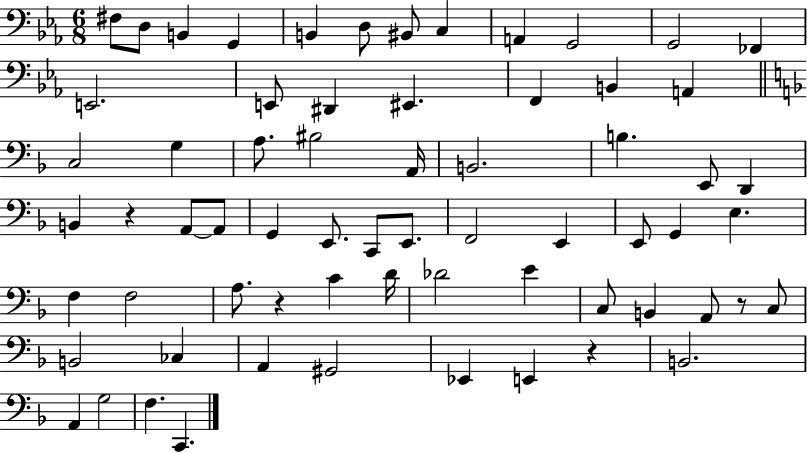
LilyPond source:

{
  \clef bass
  \numericTimeSignature
  \time 6/8
  \key ees \major
  fis8 d8 b,4 g,4 | b,4 d8 bis,8 c4 | a,4 g,2 | g,2 fes,4 | \break e,2. | e,8 dis,4 eis,4. | f,4 b,4 a,4 | \bar "||" \break \key f \major c2 g4 | a8. bis2 a,16 | b,2. | b4. e,8 d,4 | \break b,4 r4 a,8~ a,8 | g,4 e,8. c,8 e,8. | f,2 e,4 | e,8 g,4 e4. | \break f4 f2 | a8. r4 c'4 d'16 | des'2 e'4 | c8 b,4 a,8 r8 c8 | \break b,2 ces4 | a,4 gis,2 | ees,4 e,4 r4 | b,2. | \break a,4 g2 | f4. c,4. | \bar "|."
}